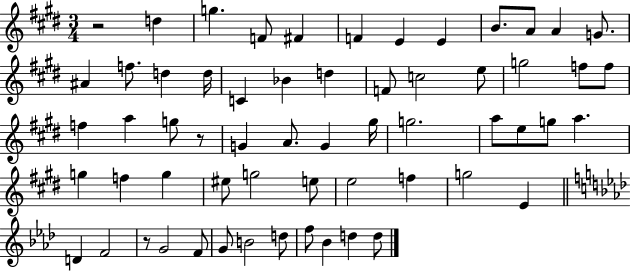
R/h D5/q G5/q. F4/e F#4/q F4/q E4/q E4/q B4/e. A4/e A4/q G4/e. A#4/q F5/e. D5/q D5/s C4/q Bb4/q D5/q F4/e C5/h E5/e G5/h F5/e F5/e F5/q A5/q G5/e R/e G4/q A4/e. G4/q G#5/s G5/h. A5/e E5/e G5/e A5/q. G5/q F5/q G5/q E#5/e G5/h E5/e E5/h F5/q G5/h E4/q D4/q F4/h R/e G4/h F4/e G4/e B4/h D5/e F5/e Bb4/q D5/q D5/e